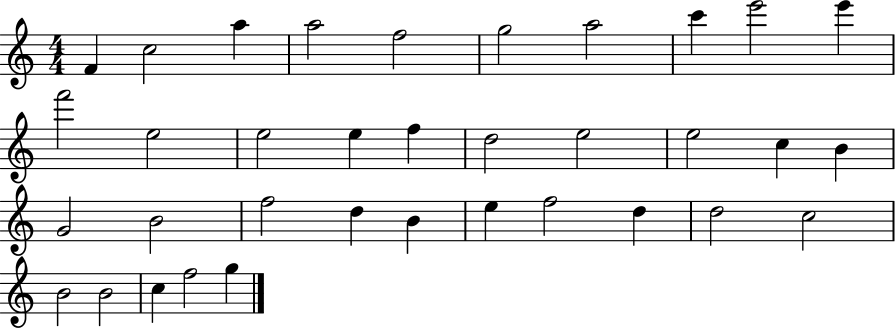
F4/q C5/h A5/q A5/h F5/h G5/h A5/h C6/q E6/h E6/q F6/h E5/h E5/h E5/q F5/q D5/h E5/h E5/h C5/q B4/q G4/h B4/h F5/h D5/q B4/q E5/q F5/h D5/q D5/h C5/h B4/h B4/h C5/q F5/h G5/q